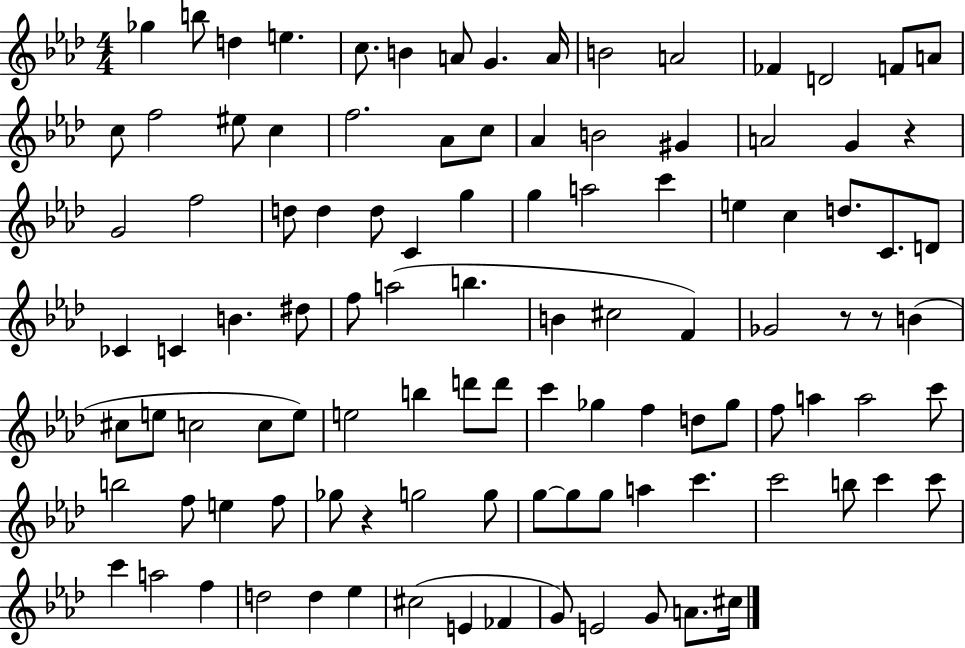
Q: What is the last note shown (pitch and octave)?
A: C#5